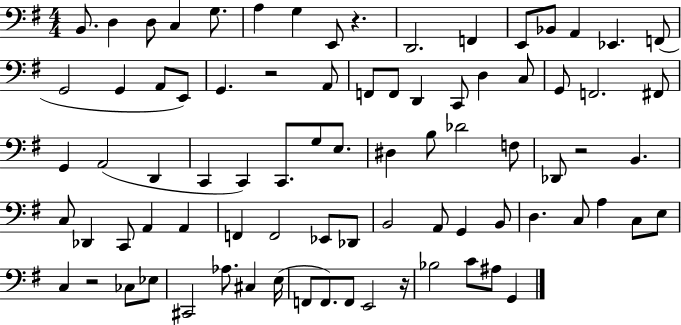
B2/e. D3/q D3/e C3/q G3/e. A3/q G3/q E2/e R/q. D2/h. F2/q E2/e Bb2/e A2/q Eb2/q. F2/e G2/h G2/q A2/e E2/e G2/q. R/h A2/e F2/e F2/e D2/q C2/e D3/q C3/e G2/e F2/h. F#2/e G2/q A2/h D2/q C2/q C2/q C2/e. G3/e E3/e. D#3/q B3/e Db4/h F3/e Db2/e R/h B2/q. C3/e Db2/q C2/e A2/q A2/q F2/q F2/h Eb2/e Db2/e B2/h A2/e G2/q B2/e D3/q. C3/e A3/q C3/e E3/e C3/q R/h Cb3/e Eb3/e C#2/h Ab3/e. C#3/q E3/s F2/e F2/e. F2/e E2/h R/s Bb3/h C4/e A#3/e G2/q